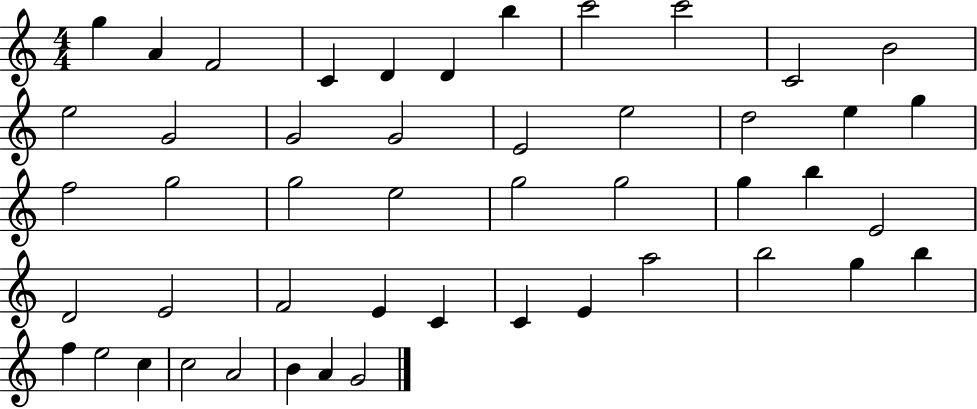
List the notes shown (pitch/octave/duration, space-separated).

G5/q A4/q F4/h C4/q D4/q D4/q B5/q C6/h C6/h C4/h B4/h E5/h G4/h G4/h G4/h E4/h E5/h D5/h E5/q G5/q F5/h G5/h G5/h E5/h G5/h G5/h G5/q B5/q E4/h D4/h E4/h F4/h E4/q C4/q C4/q E4/q A5/h B5/h G5/q B5/q F5/q E5/h C5/q C5/h A4/h B4/q A4/q G4/h